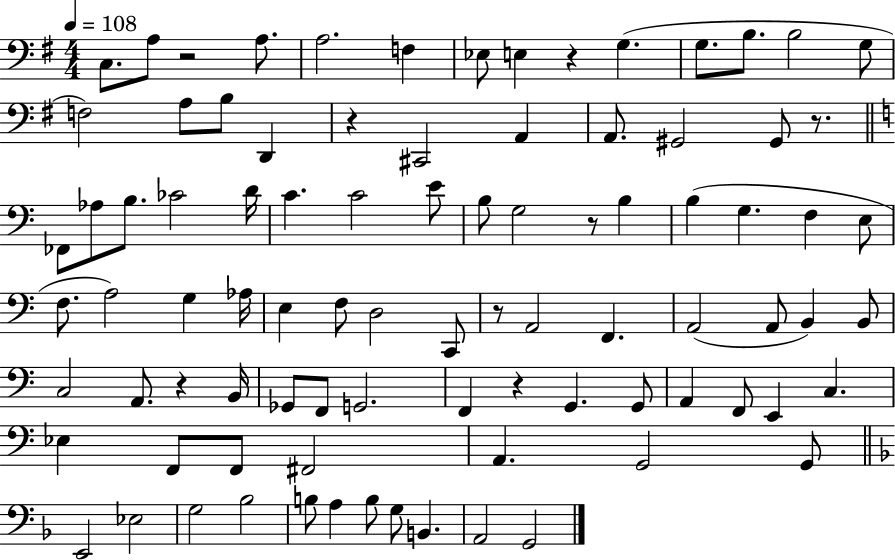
{
  \clef bass
  \numericTimeSignature
  \time 4/4
  \key g \major
  \tempo 4 = 108
  c8. a8 r2 a8. | a2. f4 | ees8 e4 r4 g4.( | g8. b8. b2 g8 | \break f2) a8 b8 d,4 | r4 cis,2 a,4 | a,8. gis,2 gis,8 r8. | \bar "||" \break \key a \minor fes,8 aes8 b8. ces'2 d'16 | c'4. c'2 e'8 | b8 g2 r8 b4 | b4( g4. f4 e8 | \break f8. a2) g4 aes16 | e4 f8 d2 c,8 | r8 a,2 f,4. | a,2( a,8 b,4) b,8 | \break c2 a,8. r4 b,16 | ges,8 f,8 g,2. | f,4 r4 g,4. g,8 | a,4 f,8 e,4 c4. | \break ees4 f,8 f,8 fis,2 | a,4. g,2 g,8 | \bar "||" \break \key d \minor e,2 ees2 | g2 bes2 | b8 a4 b8 g8 b,4. | a,2 g,2 | \break \bar "|."
}